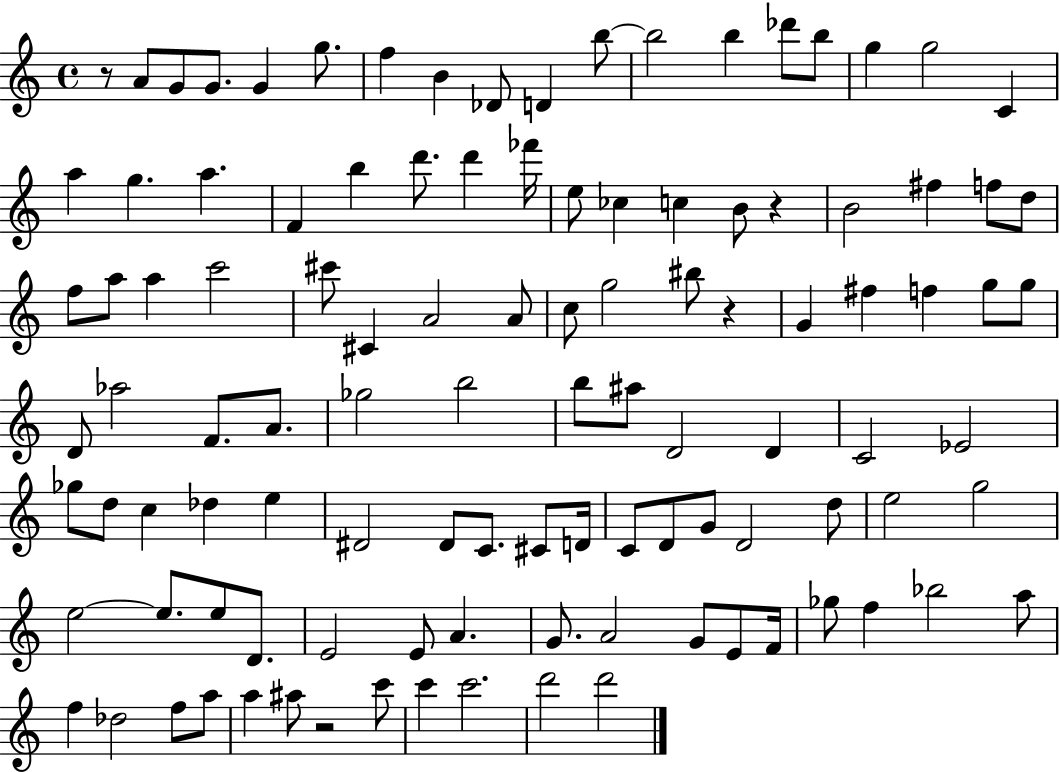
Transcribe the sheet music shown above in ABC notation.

X:1
T:
M:C
L:1/8
K:C
z A G G3/2 G2 g3/2 | f2 B2 _D =D2 b- | b4 b2 _d' b | g2 g4 C2 |
a2 g3 a3 | F2 b2 d'3/2 d'2 _f'/2 | e _c2 =c2 B z2 | B4 ^f2 =f d |
f a a2 c'4 | ^c' ^C2 A4 A | c g4 ^b z2 | G2 ^f2 =f2 g g |
D _a4 F3/2 =A3/2 | _g4 b4 | b ^a D4 D2 | C4 _E4 |
_g d c2 _d2 e2 | ^D4 ^D C3/2 ^C =D/2 | C D G D4 d | e4 g4 |
e4- e3/2 e D3/2 | E4 E A3 | G3/2 A4 G E F/2 | _g f2 _b4 a |
f2 _d4 f a | a2 ^a z4 c' | c'2 c'6 | d'4 d'4 |]